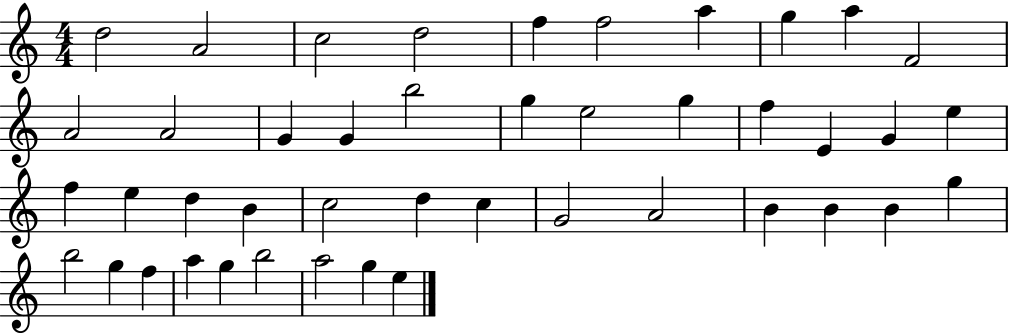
D5/h A4/h C5/h D5/h F5/q F5/h A5/q G5/q A5/q F4/h A4/h A4/h G4/q G4/q B5/h G5/q E5/h G5/q F5/q E4/q G4/q E5/q F5/q E5/q D5/q B4/q C5/h D5/q C5/q G4/h A4/h B4/q B4/q B4/q G5/q B5/h G5/q F5/q A5/q G5/q B5/h A5/h G5/q E5/q